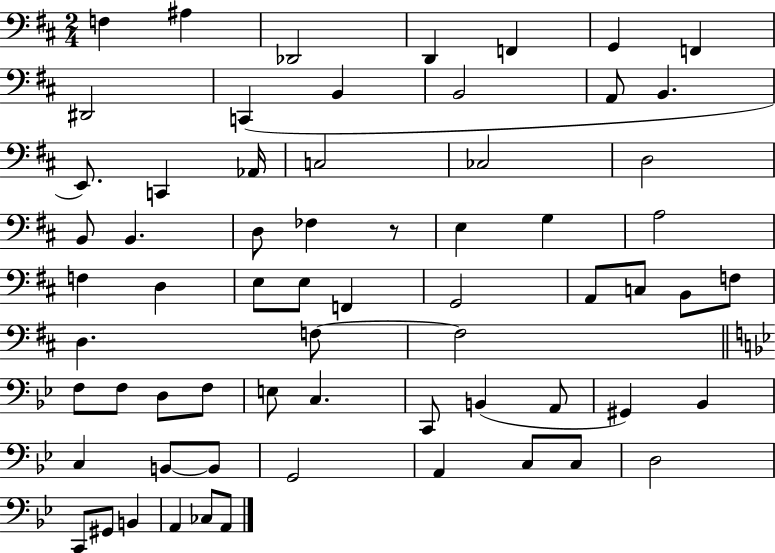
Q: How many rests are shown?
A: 1